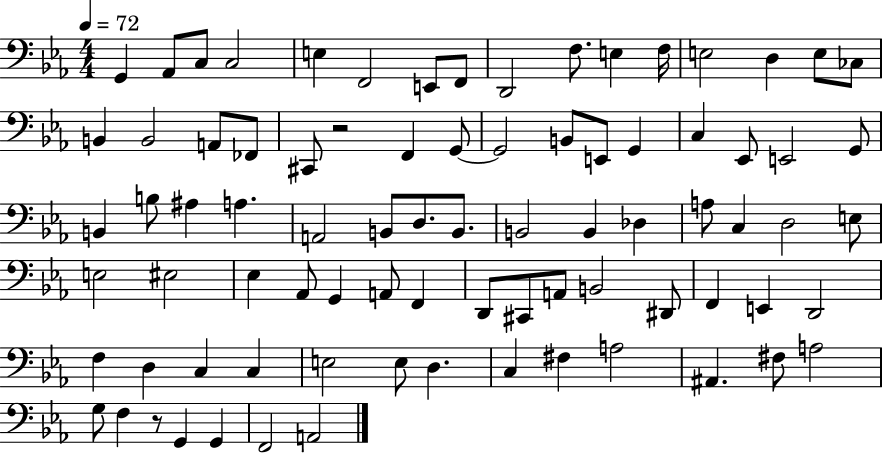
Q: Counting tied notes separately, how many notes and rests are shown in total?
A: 82